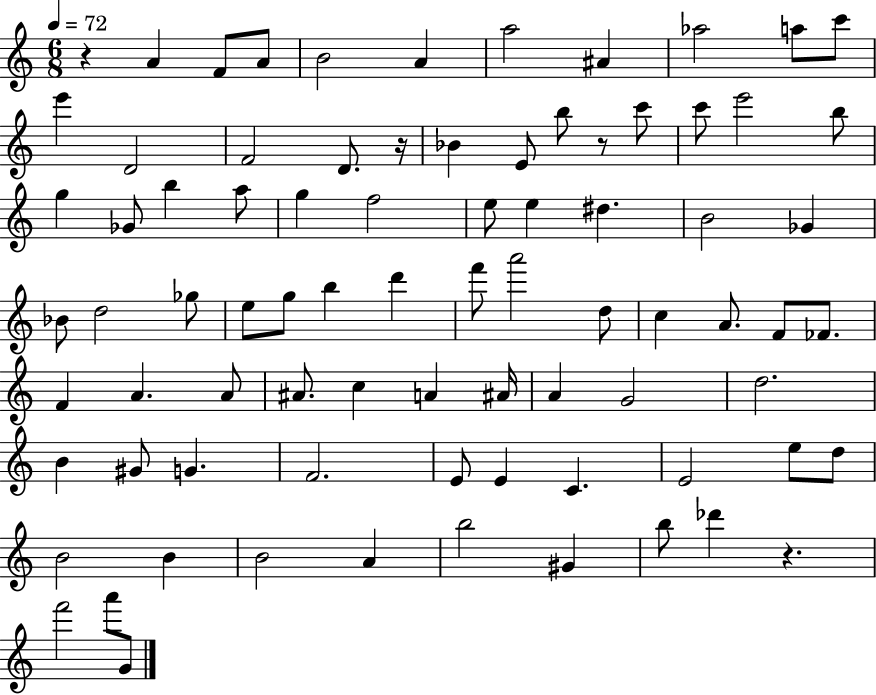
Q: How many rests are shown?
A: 4